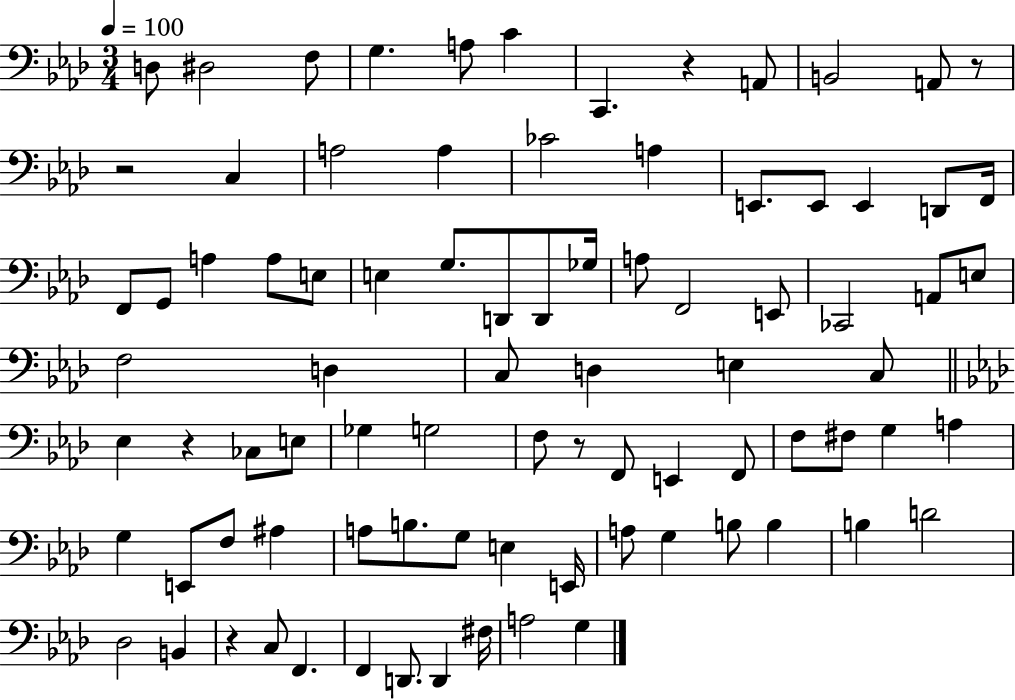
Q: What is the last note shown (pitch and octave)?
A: G3